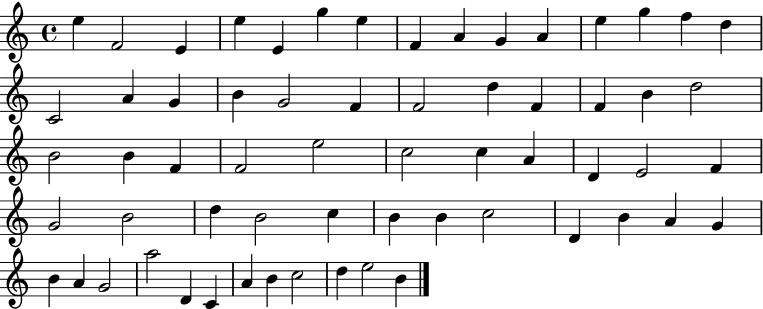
E5/q F4/h E4/q E5/q E4/q G5/q E5/q F4/q A4/q G4/q A4/q E5/q G5/q F5/q D5/q C4/h A4/q G4/q B4/q G4/h F4/q F4/h D5/q F4/q F4/q B4/q D5/h B4/h B4/q F4/q F4/h E5/h C5/h C5/q A4/q D4/q E4/h F4/q G4/h B4/h D5/q B4/h C5/q B4/q B4/q C5/h D4/q B4/q A4/q G4/q B4/q A4/q G4/h A5/h D4/q C4/q A4/q B4/q C5/h D5/q E5/h B4/q